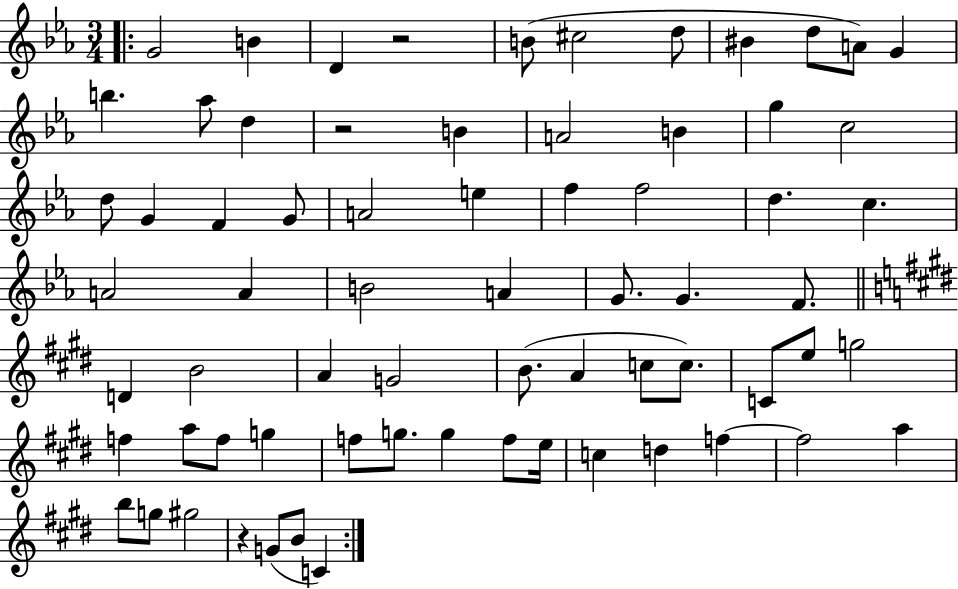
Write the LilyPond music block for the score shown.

{
  \clef treble
  \numericTimeSignature
  \time 3/4
  \key ees \major
  \repeat volta 2 { \bar ".|:" g'2 b'4 | d'4 r2 | b'8( cis''2 d''8 | bis'4 d''8 a'8) g'4 | \break b''4. aes''8 d''4 | r2 b'4 | a'2 b'4 | g''4 c''2 | \break d''8 g'4 f'4 g'8 | a'2 e''4 | f''4 f''2 | d''4. c''4. | \break a'2 a'4 | b'2 a'4 | g'8. g'4. f'8. | \bar "||" \break \key e \major d'4 b'2 | a'4 g'2 | b'8.( a'4 c''8 c''8.) | c'8 e''8 g''2 | \break f''4 a''8 f''8 g''4 | f''8 g''8. g''4 f''8 e''16 | c''4 d''4 f''4~ | f''2 a''4 | \break b''8 g''8 gis''2 | r4 g'8( b'8 c'4) | }
}